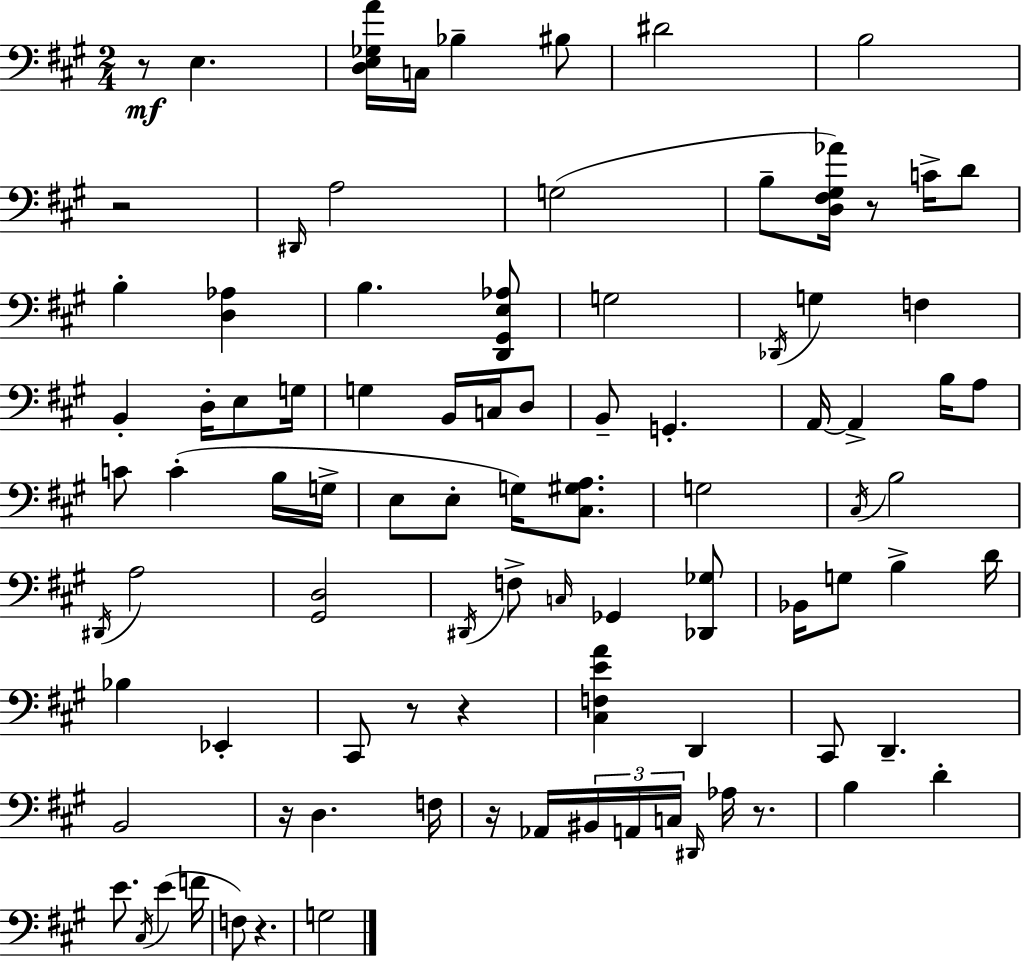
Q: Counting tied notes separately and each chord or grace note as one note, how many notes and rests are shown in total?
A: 92